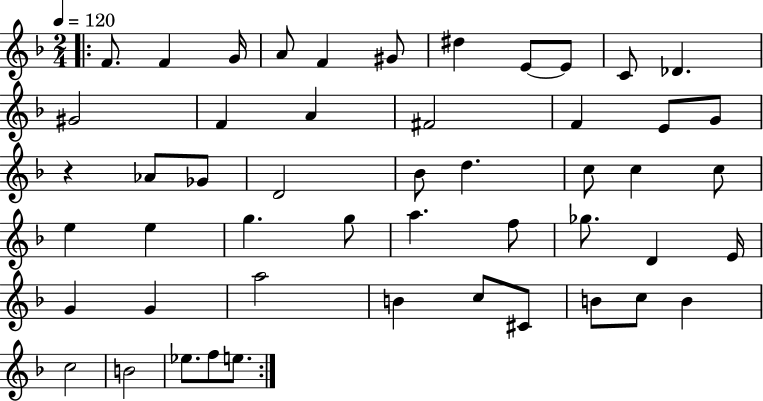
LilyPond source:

{
  \clef treble
  \numericTimeSignature
  \time 2/4
  \key f \major
  \tempo 4 = 120
  \repeat volta 2 { \bar ".|:" f'8. f'4 g'16 | a'8 f'4 gis'8 | dis''4 e'8~ e'8 | c'8 des'4. | \break gis'2 | f'4 a'4 | fis'2 | f'4 e'8 g'8 | \break r4 aes'8 ges'8 | d'2 | bes'8 d''4. | c''8 c''4 c''8 | \break e''4 e''4 | g''4. g''8 | a''4. f''8 | ges''8. d'4 e'16 | \break g'4 g'4 | a''2 | b'4 c''8 cis'8 | b'8 c''8 b'4 | \break c''2 | b'2 | ees''8. f''8 e''8. | }
}